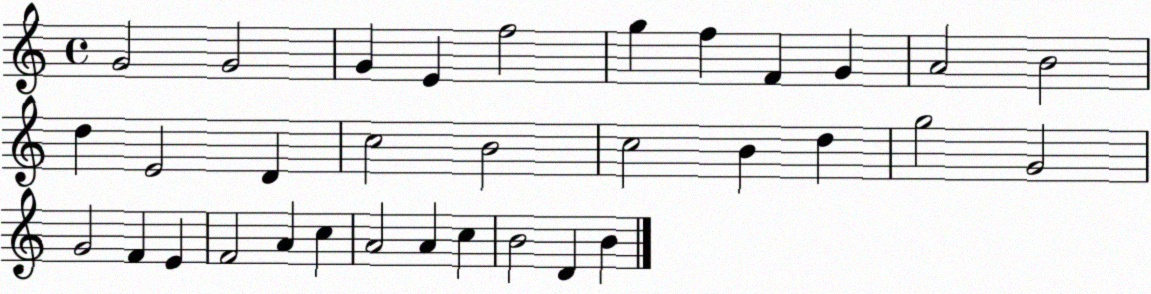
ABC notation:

X:1
T:
M:C
L:1/8
K:C
G4 G4 | G2 E2 f4 | g2 f2 F2 G2 | A4 B4 |
d2 E4 D2 | c4 B4 | c4 B2 d2 | g4 G4 |
G4 F2 E2 | F4 A2 c2 | A4 A2 c2 | B4 D2 B2 |]